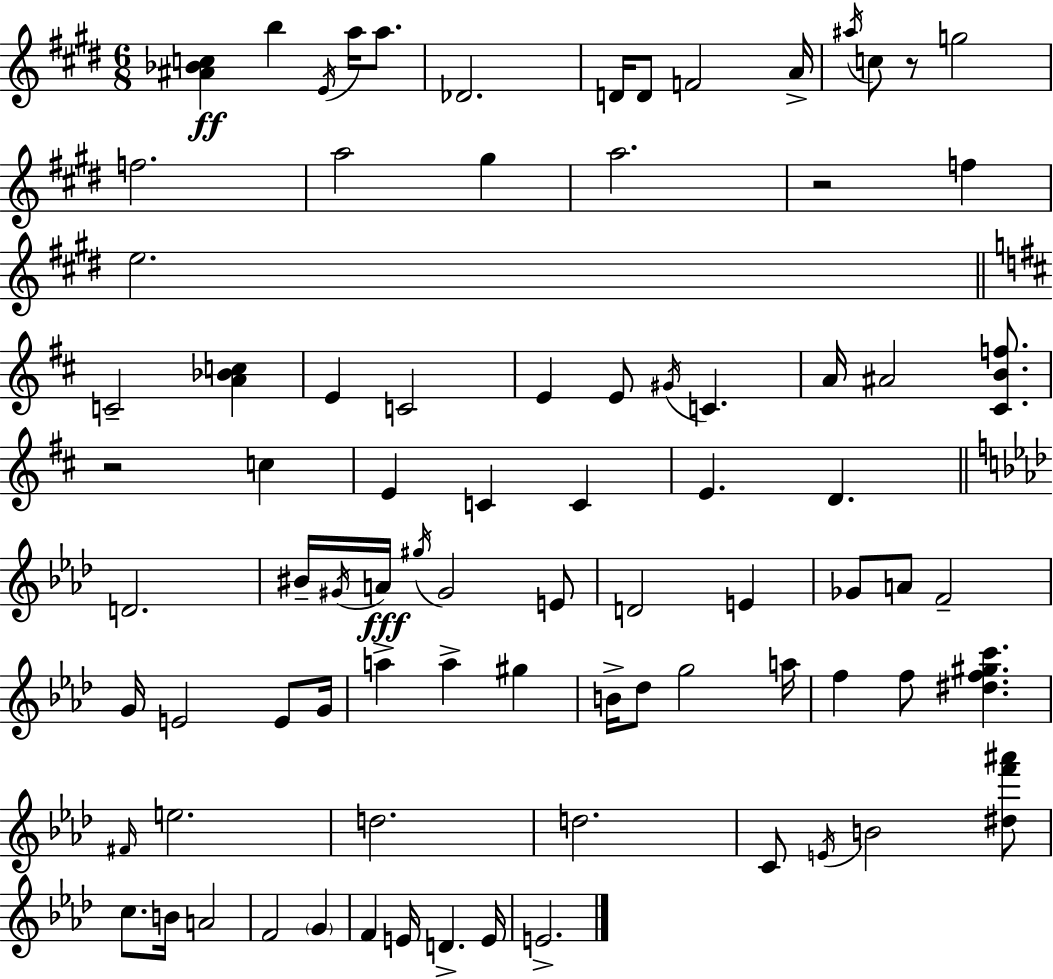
X:1
T:
M:6/8
L:1/8
K:E
!ff![^A_B=c]2 =b2 {/E/2} =a/2 =a3/2 | _D6 | =D/2 =D =F4 !accent!A/2 | {/^a/2} =c z =g4 |
=f6 | a4 g2 | a6 | z4 =f2 |
e6 ||
K:D
!tenuto!=C4 [A_B=c]2 | E2 =C4 | E2 E {/^G/2} =C3 | A/2 ^A4 [CB=f]3/2 |
z4 =c2 | E2 =C2 =C2 | E3 D3 ||
K:Ab
=D6 | !tenuto!^B/2 {/^G/2} !fff!=A/2 {/^g/2} ^G4 =E | =D4 =E2 | _G =A !tenuto!F4 |
G/2 =E4 =E G/2 | !accent!=a2 !accent!=a2 ^g2 | !accent!=B/2 d g4 =a/2 | f2 f [^df^gc']3 |
{^F/2} =e6 | =d6 | =d6 | C {/=E/2} =B4 [^df'^a'] |
c3/2 =B/2 =A4 | F4 G2 | F2 =E/2 !accent!=D3 =E/2 | !accent!=E6 |]